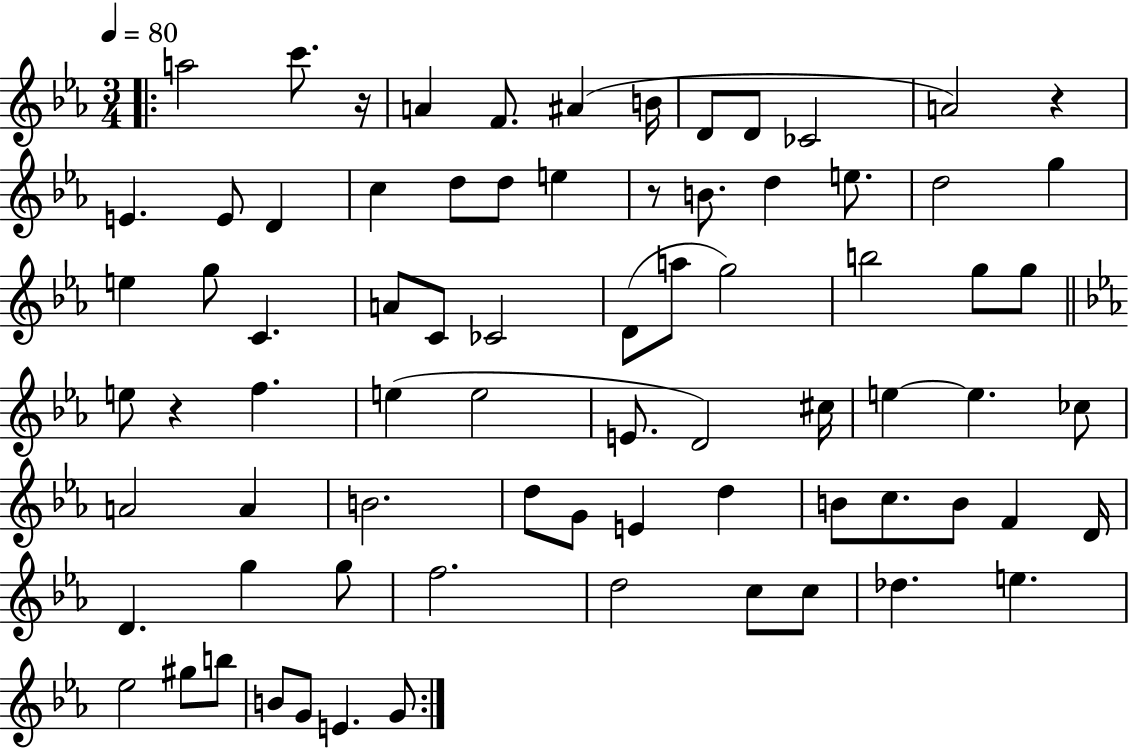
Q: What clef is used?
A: treble